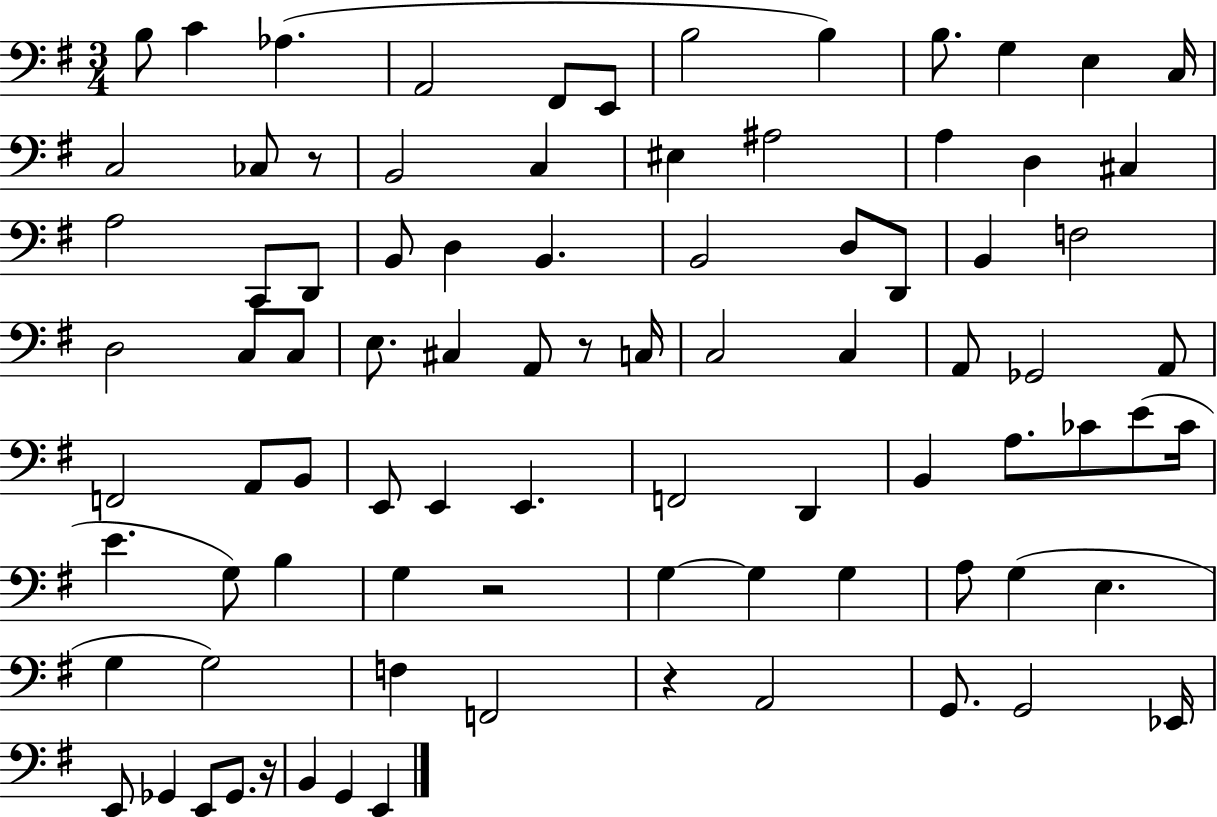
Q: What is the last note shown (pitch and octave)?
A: E2